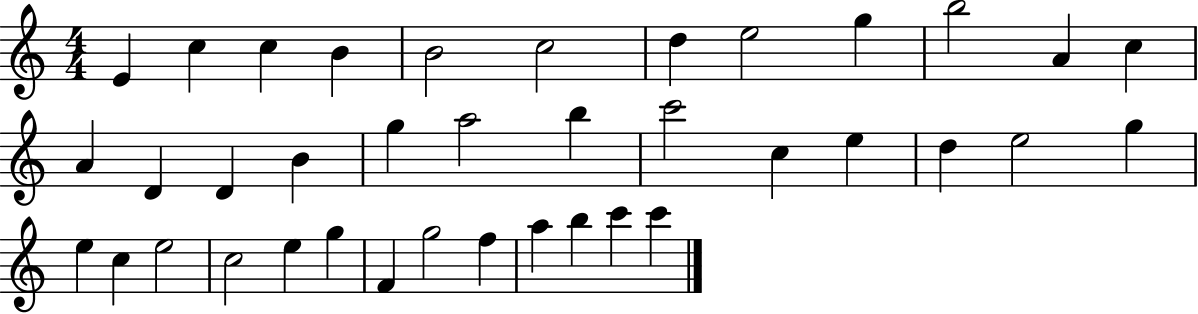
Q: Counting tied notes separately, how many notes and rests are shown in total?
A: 38